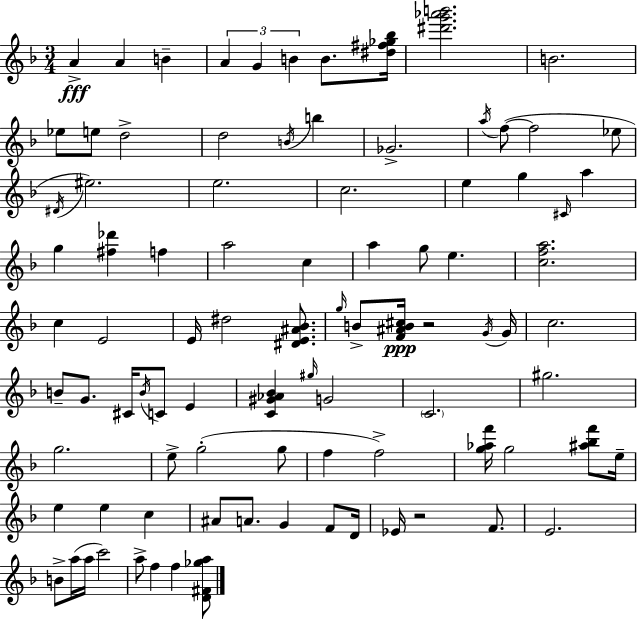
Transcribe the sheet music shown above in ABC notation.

X:1
T:
M:3/4
L:1/8
K:F
!fff!!accent!A2 A2 !tenuto!=B2 | (3A2 G2 =B2 =B3/2 [^d^f_g_b]/2 | [^d'g'_a'=b']6 | =B6 |
_e =e !accent!d4 | d4 {/=B/2} =b2 | !accent!_G6 | {/a/2} (f- f4 _e |
{/^D/2} ^e6) | e6 | c6 | e2 g2 {^C/2} a2 |
g2 [^f_d']2 =f2 | a4 c2 | a2 g e3 | [cfa]6 |
c2 E4 | E/2 ^d4 [^DE^AB]3/2 | {g/2} !accent!=B !ppp![F^A=B^c]/2 z4 {/G/2} G/2 | c6 |
!tenuto!=B G3/2 ^C/2 {/=B/2} =C E2 | [C^G_AB]2 {^g/2} =G4 | C6 | ^g6 |
g6 | !accent!e (.g4 g | f2 !accent!f4) | [g_af']/2 g4 [^abf'] !tenuto!e/2 |
e2 e2 c2 | ^A =A3/2 G2 F D/2 | _E/2 z4 F3/2 | E6 |
!accent!=B (a/2 a/2 c'4) | !accent!a f2 f2 [D^F_ga] |]